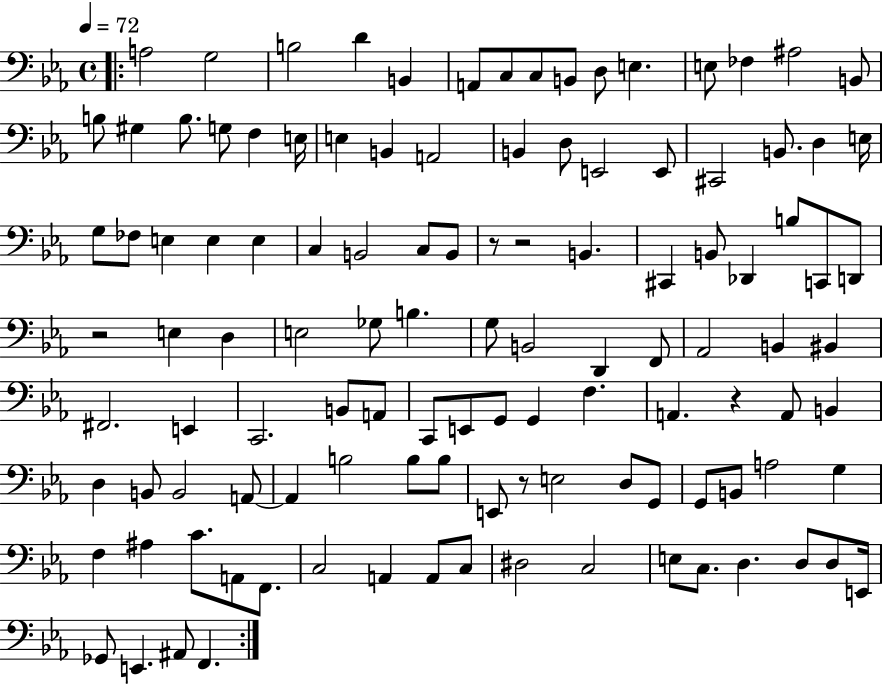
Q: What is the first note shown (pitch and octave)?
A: A3